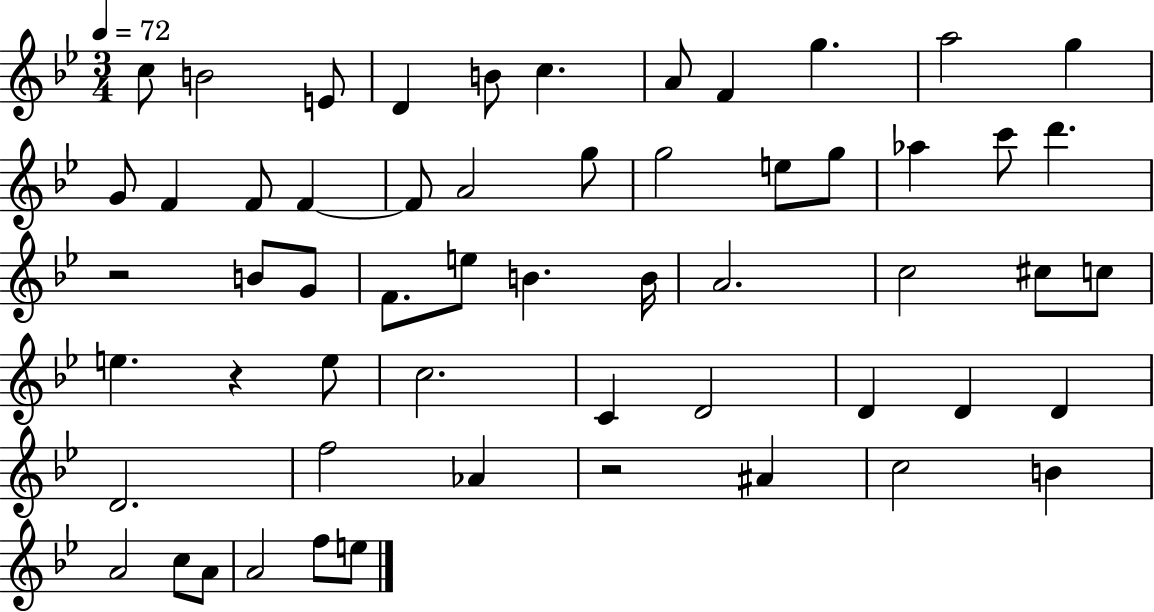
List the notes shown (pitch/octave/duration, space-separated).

C5/e B4/h E4/e D4/q B4/e C5/q. A4/e F4/q G5/q. A5/h G5/q G4/e F4/q F4/e F4/q F4/e A4/h G5/e G5/h E5/e G5/e Ab5/q C6/e D6/q. R/h B4/e G4/e F4/e. E5/e B4/q. B4/s A4/h. C5/h C#5/e C5/e E5/q. R/q E5/e C5/h. C4/q D4/h D4/q D4/q D4/q D4/h. F5/h Ab4/q R/h A#4/q C5/h B4/q A4/h C5/e A4/e A4/h F5/e E5/e